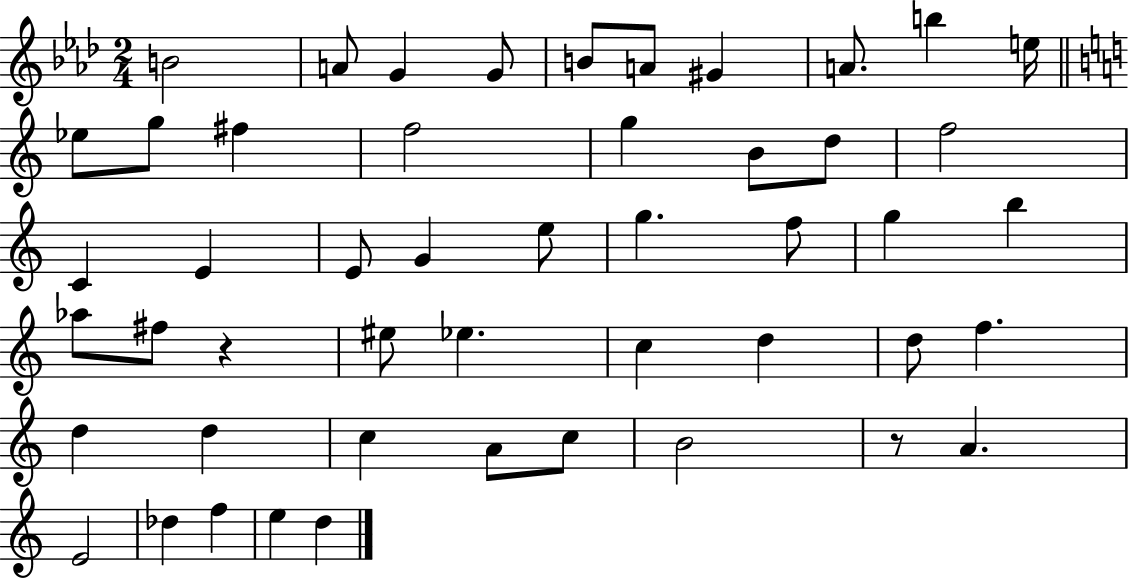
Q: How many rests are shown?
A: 2